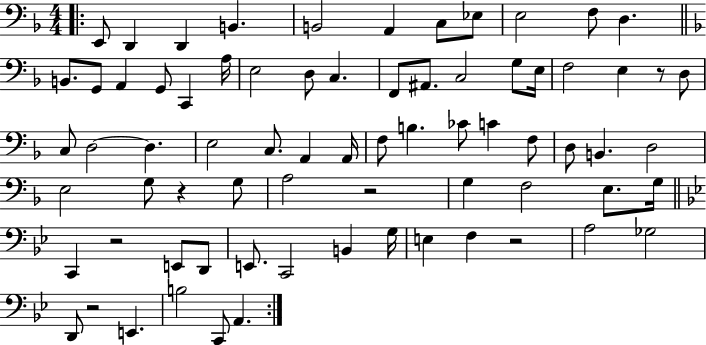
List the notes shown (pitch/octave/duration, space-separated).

E2/e D2/q D2/q B2/q. B2/h A2/q C3/e Eb3/e E3/h F3/e D3/q. B2/e. G2/e A2/q G2/e C2/q A3/s E3/h D3/e C3/q. F2/e A#2/e. C3/h G3/e E3/s F3/h E3/q R/e D3/e C3/e D3/h D3/q. E3/h C3/e. A2/q A2/s F3/e B3/q. Cb4/e C4/q F3/e D3/e B2/q. D3/h E3/h G3/e R/q G3/e A3/h R/h G3/q F3/h E3/e. G3/s C2/q R/h E2/e D2/e E2/e. C2/h B2/q G3/s E3/q F3/q R/h A3/h Gb3/h D2/e R/h E2/q. B3/h C2/e A2/q.